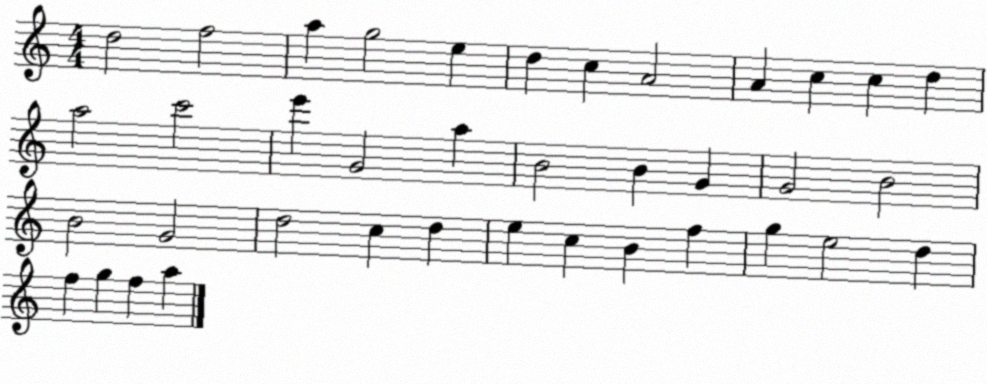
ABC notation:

X:1
T:
M:4/4
L:1/8
K:C
d4 f4 | a2 g4 e2 | d2 c2 A4 | A2 c2 c2 d2 |
a4 c'4 | e'2 G4 a2 | B4 B2 G2 | G4 B4 |
B4 G4 | d4 c2 d2 | e2 c2 B2 f2 | g2 e4 d2 |
f2 g2 f2 a2 |]